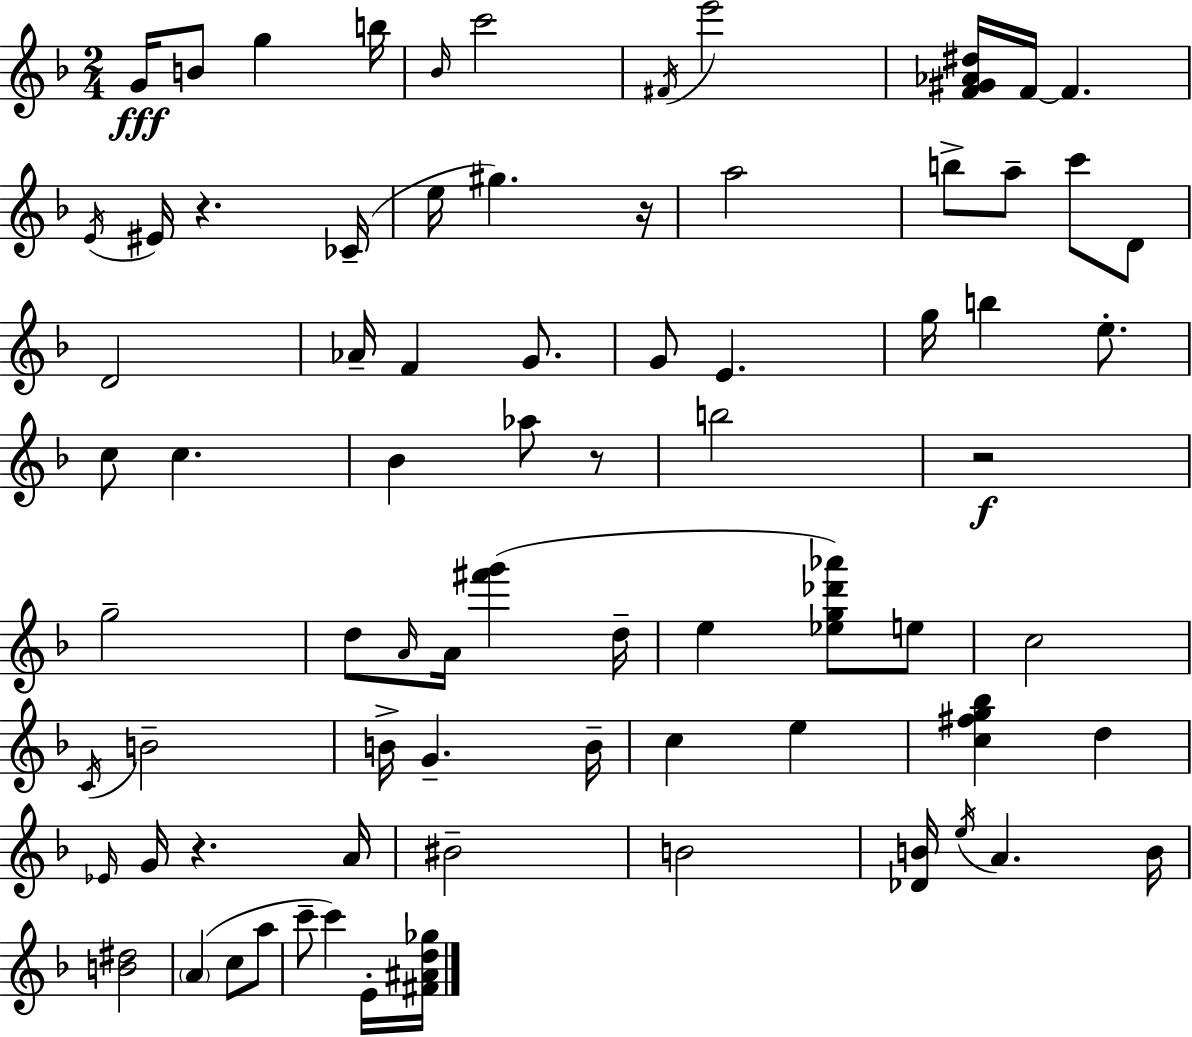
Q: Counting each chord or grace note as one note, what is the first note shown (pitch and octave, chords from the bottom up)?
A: G4